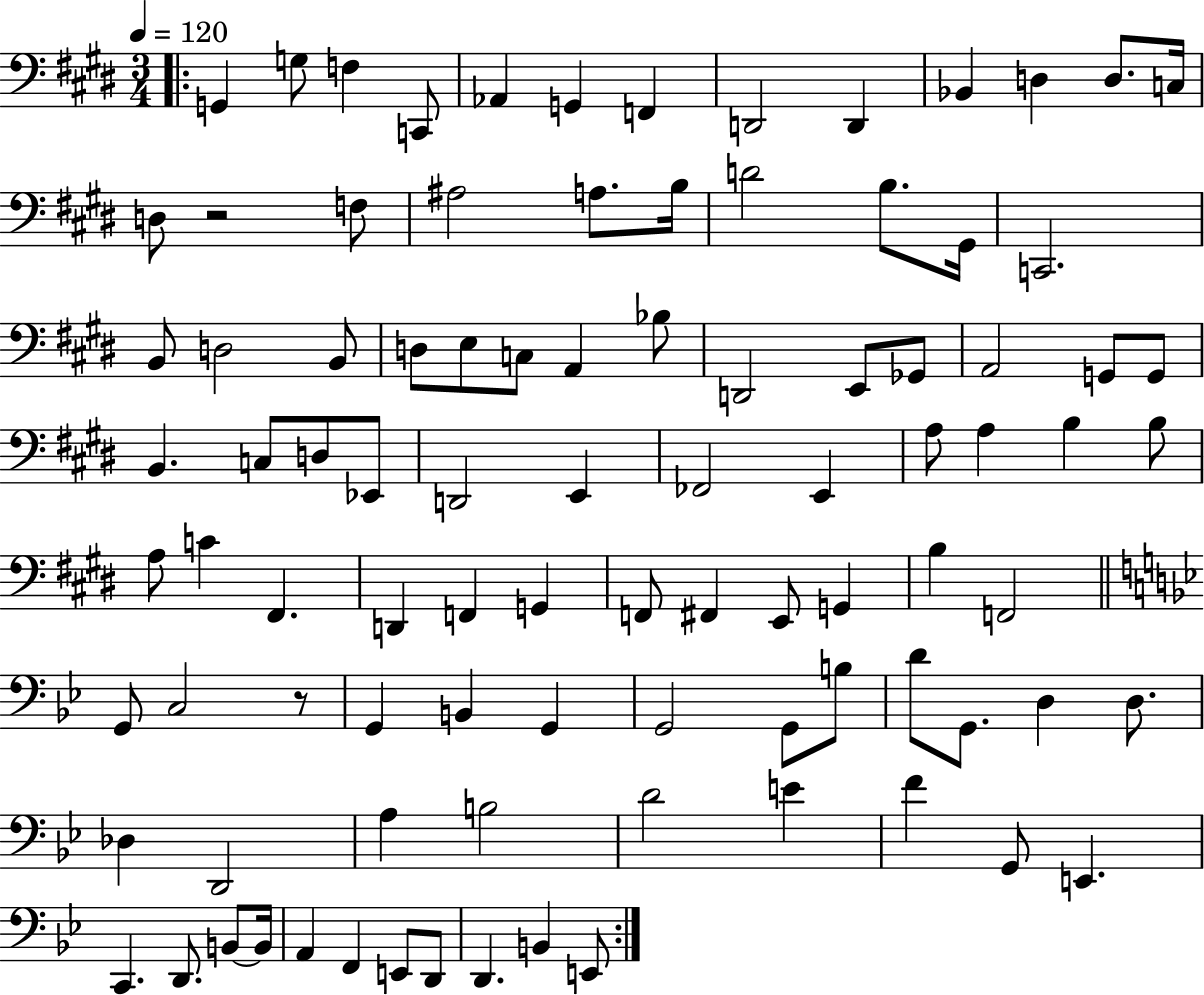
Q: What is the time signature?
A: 3/4